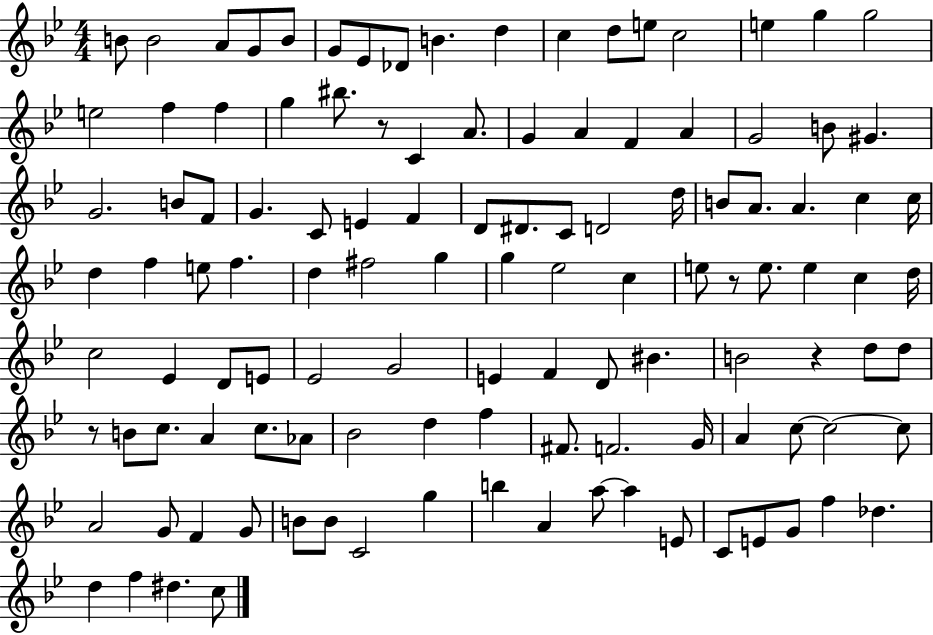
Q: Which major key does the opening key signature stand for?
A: Bb major